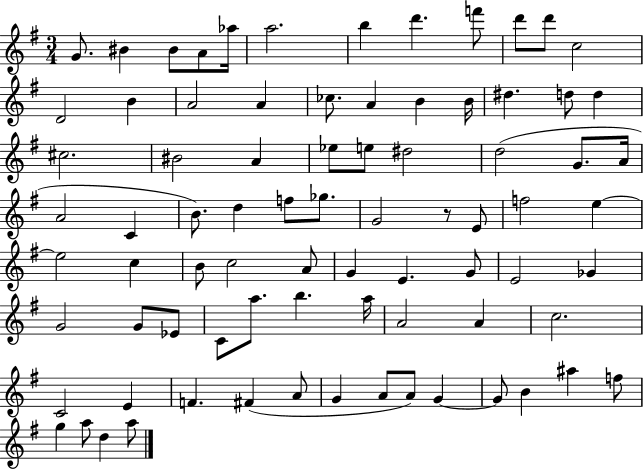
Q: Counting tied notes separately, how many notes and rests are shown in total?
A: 80